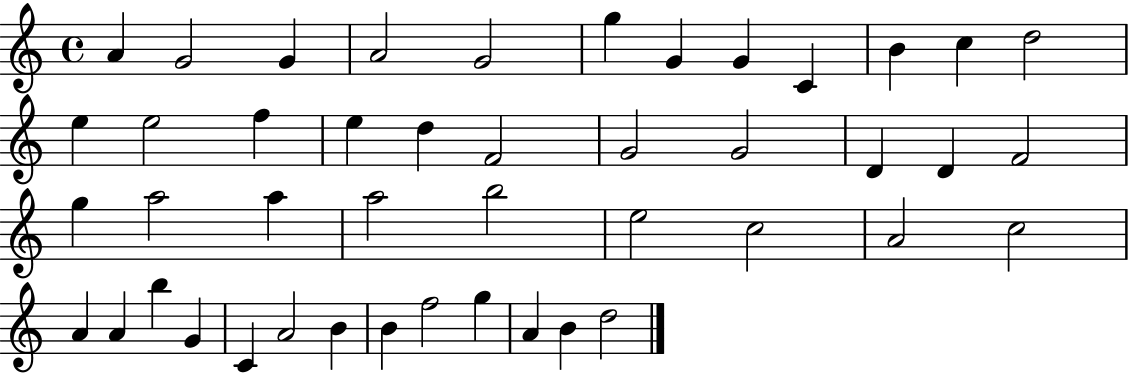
A4/q G4/h G4/q A4/h G4/h G5/q G4/q G4/q C4/q B4/q C5/q D5/h E5/q E5/h F5/q E5/q D5/q F4/h G4/h G4/h D4/q D4/q F4/h G5/q A5/h A5/q A5/h B5/h E5/h C5/h A4/h C5/h A4/q A4/q B5/q G4/q C4/q A4/h B4/q B4/q F5/h G5/q A4/q B4/q D5/h